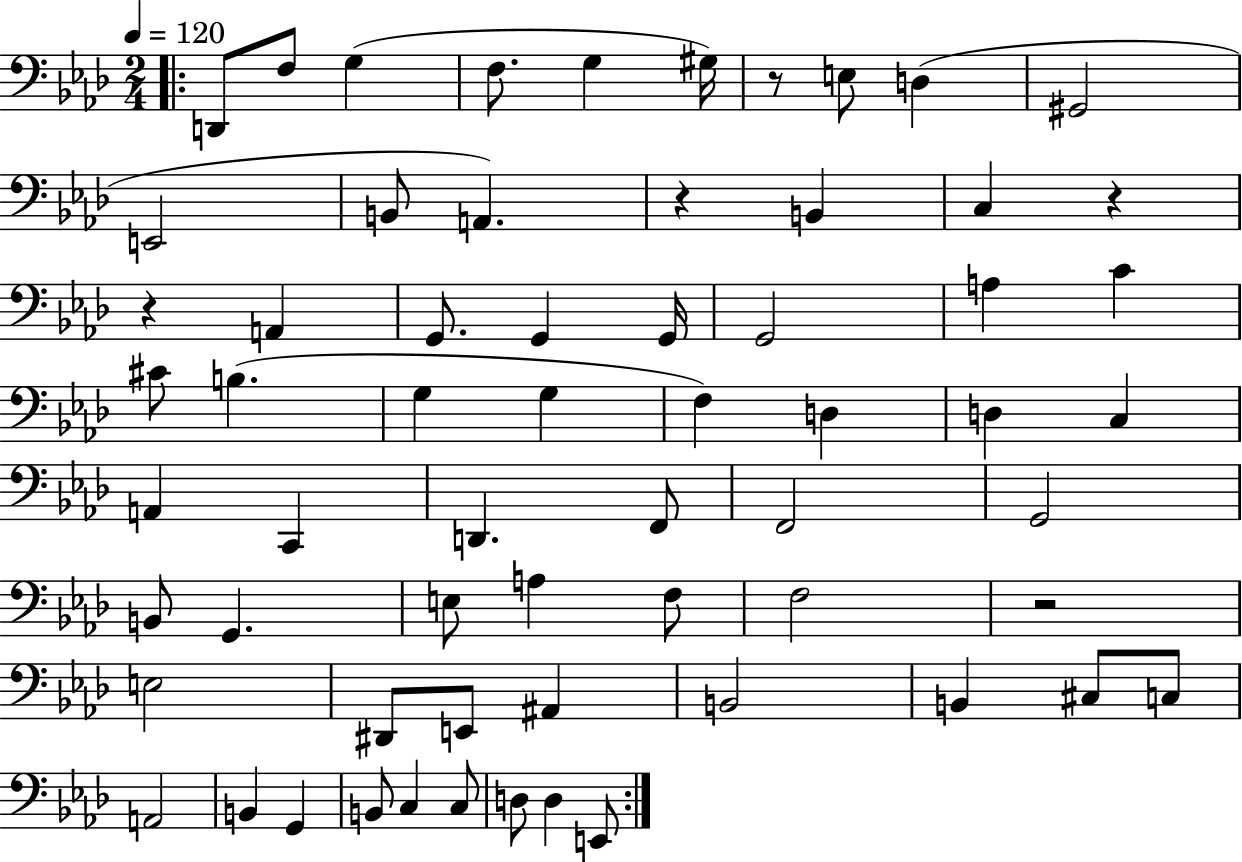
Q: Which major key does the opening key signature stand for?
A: Ab major